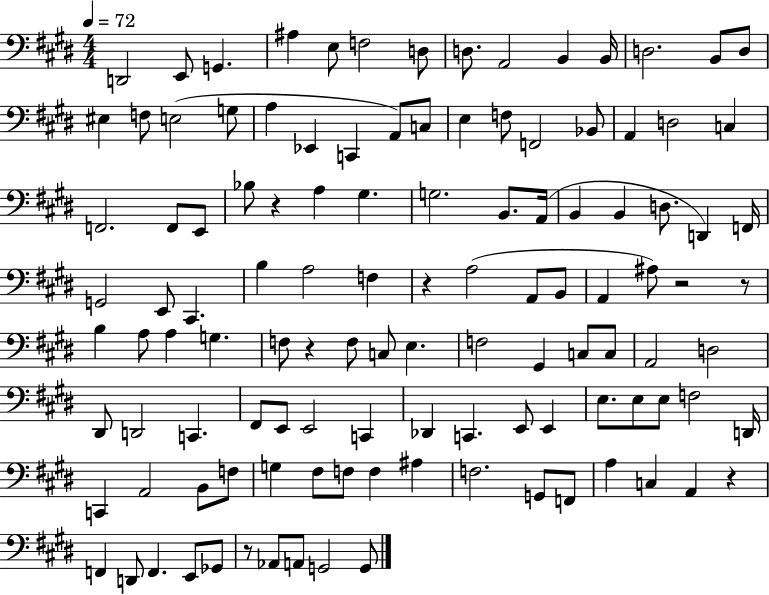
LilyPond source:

{
  \clef bass
  \numericTimeSignature
  \time 4/4
  \key e \major
  \tempo 4 = 72
  d,2 e,8 g,4. | ais4 e8 f2 d8 | d8. a,2 b,4 b,16 | d2. b,8 d8 | \break eis4 f8 e2( g8 | a4 ees,4 c,4 a,8) c8 | e4 f8 f,2 bes,8 | a,4 d2 c4 | \break f,2. f,8 e,8 | bes8 r4 a4 gis4. | g2. b,8. a,16( | b,4 b,4 d8. d,4) f,16 | \break g,2 e,8 cis,4. | b4 a2 f4 | r4 a2( a,8 b,8 | a,4 ais8) r2 r8 | \break b4 a8 a4 g4. | f8 r4 f8 c8 e4. | f2 gis,4 c8 c8 | a,2 d2 | \break dis,8 d,2 c,4. | fis,8 e,8 e,2 c,4 | des,4 c,4. e,8 e,4 | e8. e8 e8 f2 d,16 | \break c,4 a,2 b,8 f8 | g4 fis8 f8 f4 ais4 | f2. g,8 f,8 | a4 c4 a,4 r4 | \break f,4 d,8 f,4. e,8 ges,8 | r8 aes,8 a,8 g,2 g,8 | \bar "|."
}